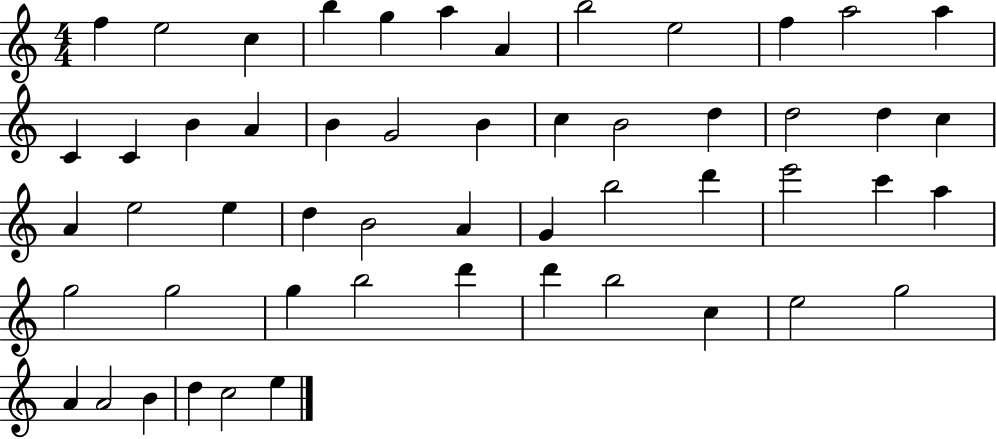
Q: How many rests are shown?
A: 0